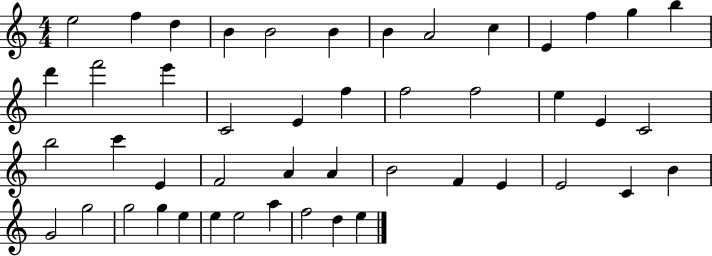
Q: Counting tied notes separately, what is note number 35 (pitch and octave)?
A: C4